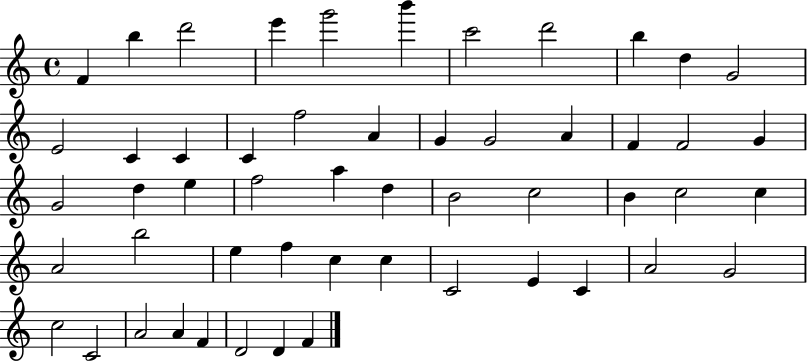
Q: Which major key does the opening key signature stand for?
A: C major